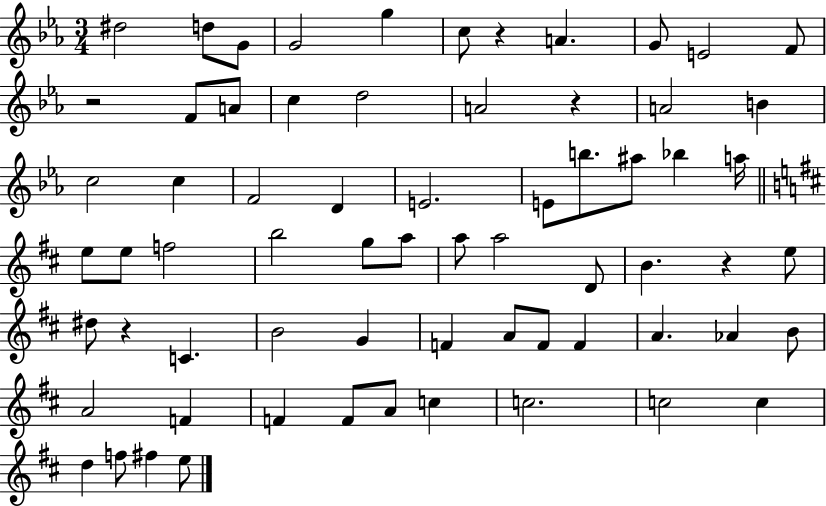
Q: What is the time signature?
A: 3/4